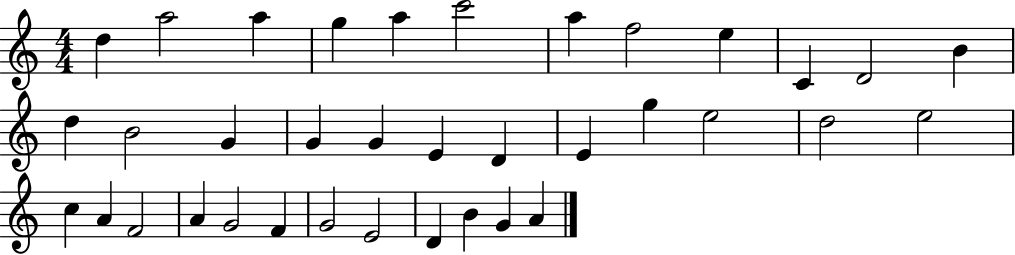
{
  \clef treble
  \numericTimeSignature
  \time 4/4
  \key c \major
  d''4 a''2 a''4 | g''4 a''4 c'''2 | a''4 f''2 e''4 | c'4 d'2 b'4 | \break d''4 b'2 g'4 | g'4 g'4 e'4 d'4 | e'4 g''4 e''2 | d''2 e''2 | \break c''4 a'4 f'2 | a'4 g'2 f'4 | g'2 e'2 | d'4 b'4 g'4 a'4 | \break \bar "|."
}